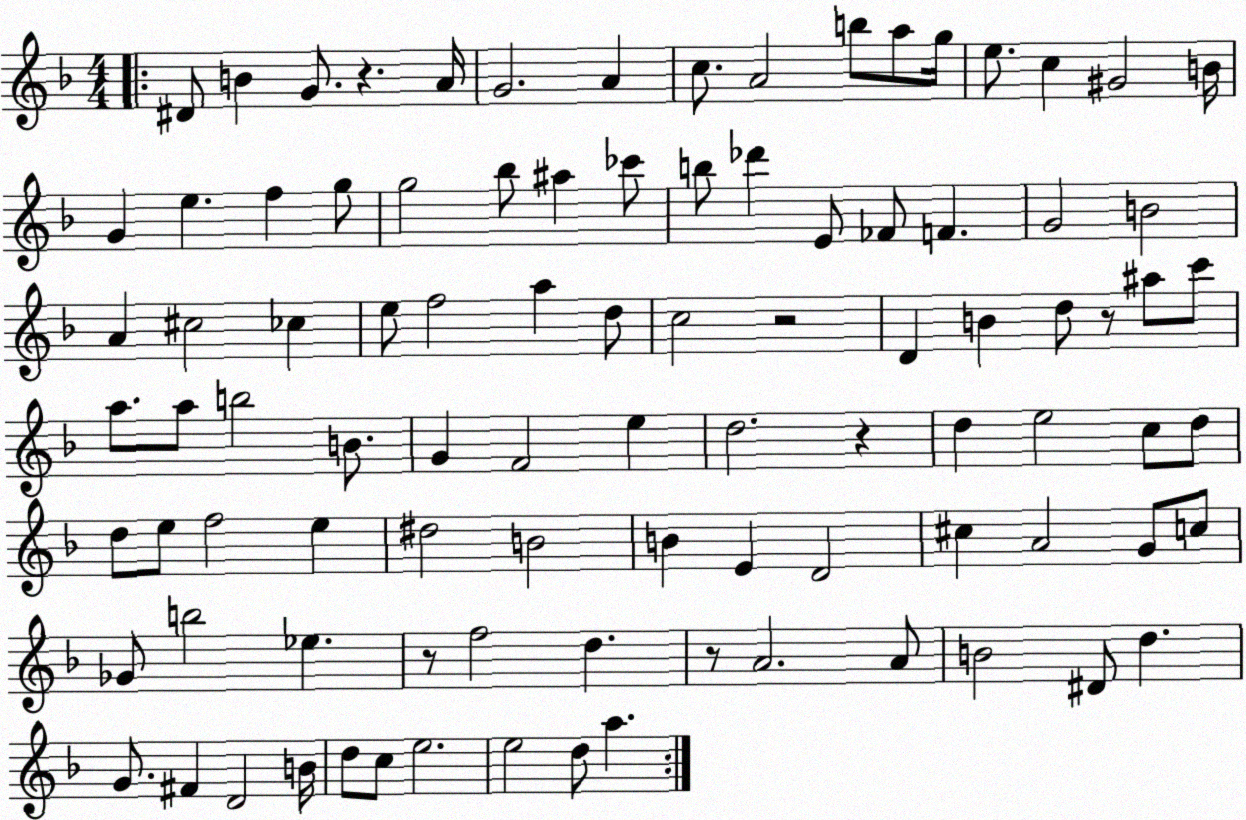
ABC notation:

X:1
T:
M:4/4
L:1/8
K:F
|: ^D =B2 G3/2 z3 A/2 | G6 A2 | c3/2 A4 =b a g/2 | e3/2 c2 ^G4 =B/2 |
G2 e3 f2 g | g4 b ^a2 _c' | =b _d'2 E _F =F3 | G4 =B4 |
A2 ^c4 _c2 | e f4 a2 d | c4 z4 | D2 =B2 d z ^a c' |
a3/2 a =b4 =B3/2 | G2 F4 e2 | d6 z2 | d2 e4 c d |
d e f4 e2 | ^d4 =B4 | =B2 E2 D4 | ^c2 A4 G =c |
_G =b4 _e3 | z f4 d3 | z A6 A | =B4 ^D =d3 |
G3/2 ^F2 D4 =B/2 | d c e6 | e4 d a3 :|